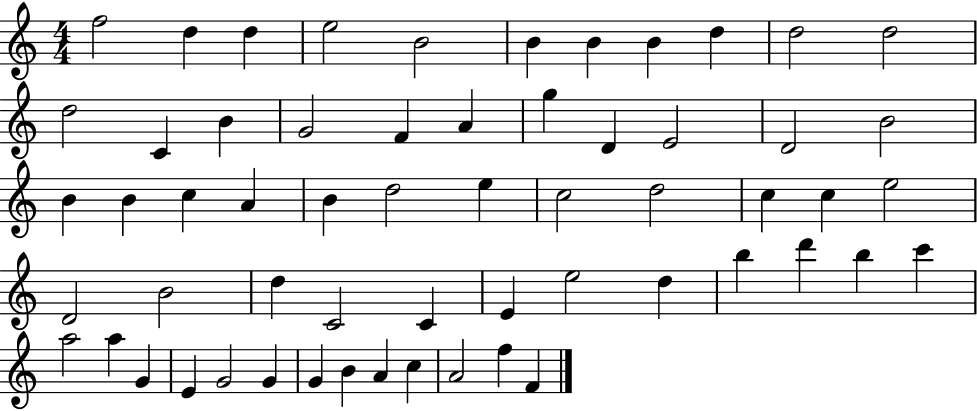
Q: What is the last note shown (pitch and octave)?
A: F4